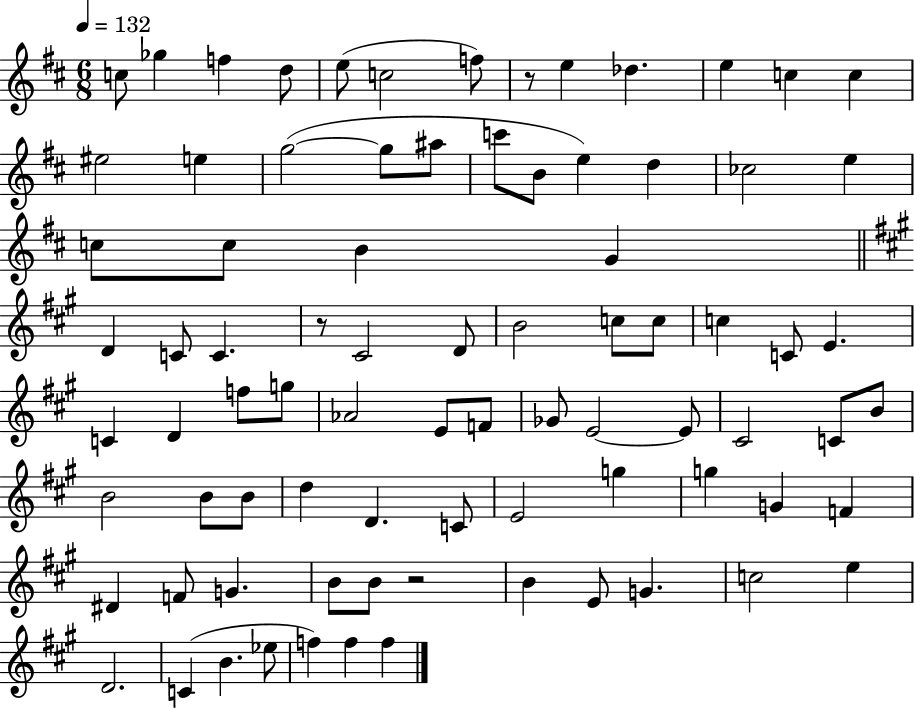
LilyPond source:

{
  \clef treble
  \numericTimeSignature
  \time 6/8
  \key d \major
  \tempo 4 = 132
  c''8 ges''4 f''4 d''8 | e''8( c''2 f''8) | r8 e''4 des''4. | e''4 c''4 c''4 | \break eis''2 e''4 | g''2~( g''8 ais''8 | c'''8 b'8 e''4) d''4 | ces''2 e''4 | \break c''8 c''8 b'4 g'4 | \bar "||" \break \key a \major d'4 c'8 c'4. | r8 cis'2 d'8 | b'2 c''8 c''8 | c''4 c'8 e'4. | \break c'4 d'4 f''8 g''8 | aes'2 e'8 f'8 | ges'8 e'2~ e'8 | cis'2 c'8 b'8 | \break b'2 b'8 b'8 | d''4 d'4. c'8 | e'2 g''4 | g''4 g'4 f'4 | \break dis'4 f'8 g'4. | b'8 b'8 r2 | b'4 e'8 g'4. | c''2 e''4 | \break d'2. | c'4( b'4. ees''8 | f''4) f''4 f''4 | \bar "|."
}